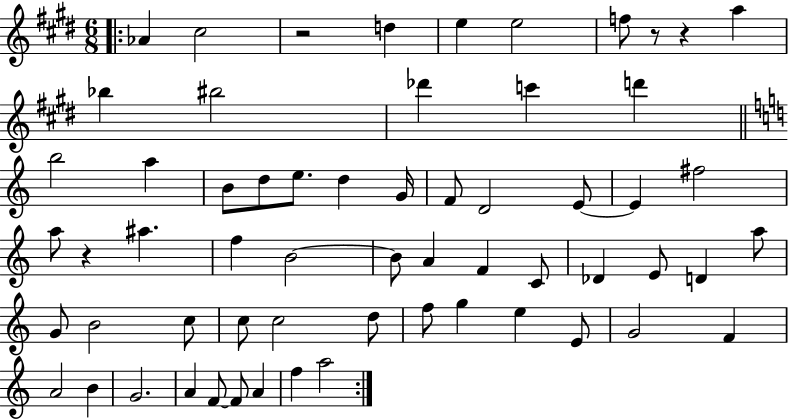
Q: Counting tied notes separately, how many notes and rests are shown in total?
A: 61